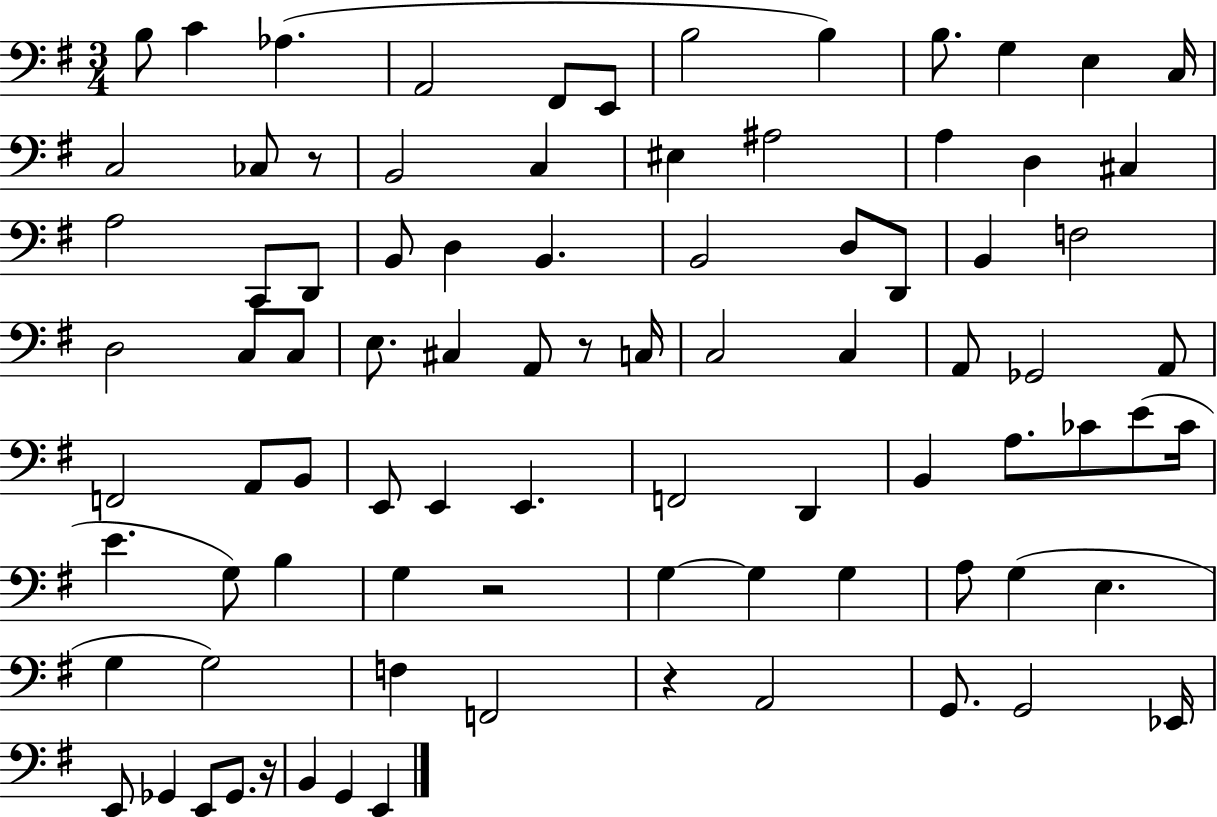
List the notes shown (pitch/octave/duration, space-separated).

B3/e C4/q Ab3/q. A2/h F#2/e E2/e B3/h B3/q B3/e. G3/q E3/q C3/s C3/h Cb3/e R/e B2/h C3/q E#3/q A#3/h A3/q D3/q C#3/q A3/h C2/e D2/e B2/e D3/q B2/q. B2/h D3/e D2/e B2/q F3/h D3/h C3/e C3/e E3/e. C#3/q A2/e R/e C3/s C3/h C3/q A2/e Gb2/h A2/e F2/h A2/e B2/e E2/e E2/q E2/q. F2/h D2/q B2/q A3/e. Cb4/e E4/e Cb4/s E4/q. G3/e B3/q G3/q R/h G3/q G3/q G3/q A3/e G3/q E3/q. G3/q G3/h F3/q F2/h R/q A2/h G2/e. G2/h Eb2/s E2/e Gb2/q E2/e Gb2/e. R/s B2/q G2/q E2/q